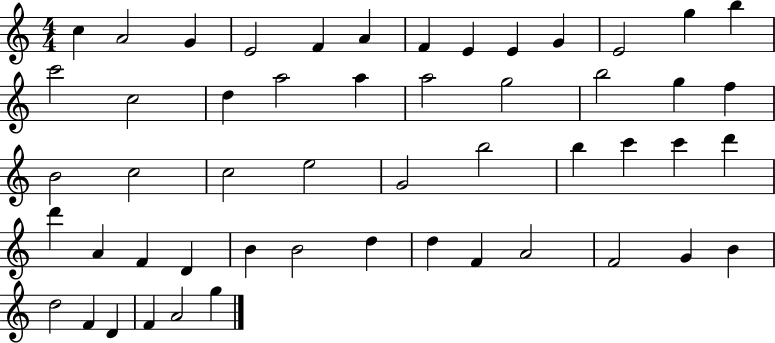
X:1
T:
M:4/4
L:1/8
K:C
c2 A4 G2 | E4 F2 A2 | F2 E2 E2 G2 | E4 g2 b2 |
c'4 c4 | d2 a4 a2 | a4 g4 | b4 g2 f2 |
B4 c4 | c4 e4 | G4 b4 | b2 c'2 c'2 d'2 |
d'2 A2 F2 D2 | B2 B4 d2 | d2 F2 A4 | F4 G2 B2 |
d4 F2 D2 | F2 A4 g2 |]